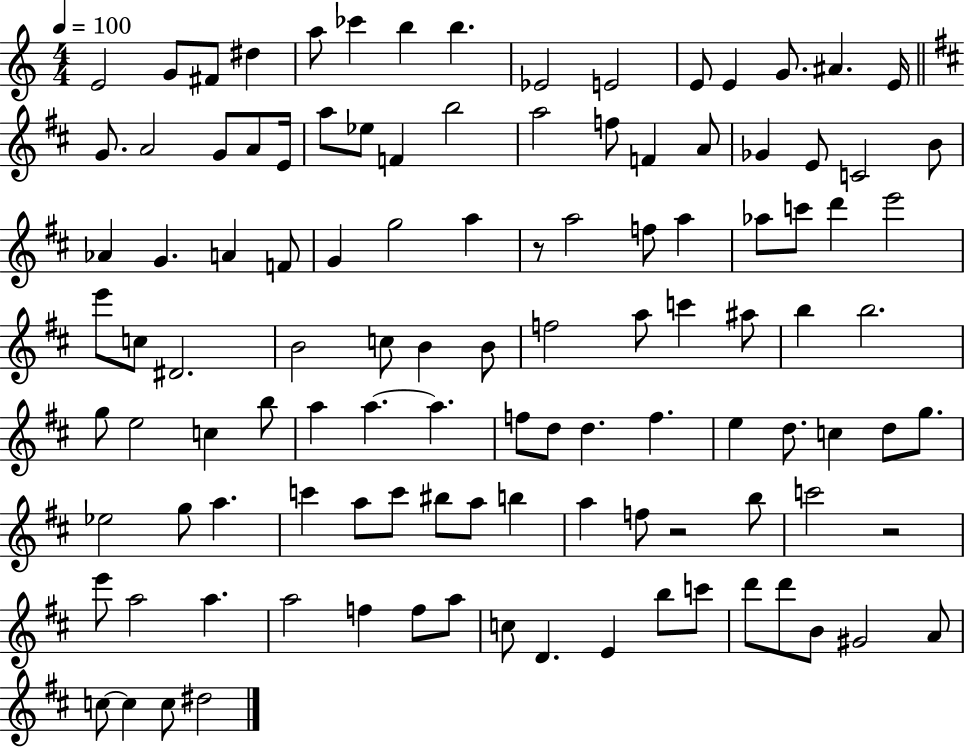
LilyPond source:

{
  \clef treble
  \numericTimeSignature
  \time 4/4
  \key c \major
  \tempo 4 = 100
  e'2 g'8 fis'8 dis''4 | a''8 ces'''4 b''4 b''4. | ees'2 e'2 | e'8 e'4 g'8. ais'4. e'16 | \break \bar "||" \break \key d \major g'8. a'2 g'8 a'8 e'16 | a''8 ees''8 f'4 b''2 | a''2 f''8 f'4 a'8 | ges'4 e'8 c'2 b'8 | \break aes'4 g'4. a'4 f'8 | g'4 g''2 a''4 | r8 a''2 f''8 a''4 | aes''8 c'''8 d'''4 e'''2 | \break e'''8 c''8 dis'2. | b'2 c''8 b'4 b'8 | f''2 a''8 c'''4 ais''8 | b''4 b''2. | \break g''8 e''2 c''4 b''8 | a''4 a''4.~ a''4. | f''8 d''8 d''4. f''4. | e''4 d''8. c''4 d''8 g''8. | \break ees''2 g''8 a''4. | c'''4 a''8 c'''8 bis''8 a''8 b''4 | a''4 f''8 r2 b''8 | c'''2 r2 | \break e'''8 a''2 a''4. | a''2 f''4 f''8 a''8 | c''8 d'4. e'4 b''8 c'''8 | d'''8 d'''8 b'8 gis'2 a'8 | \break c''8~ c''4 c''8 dis''2 | \bar "|."
}